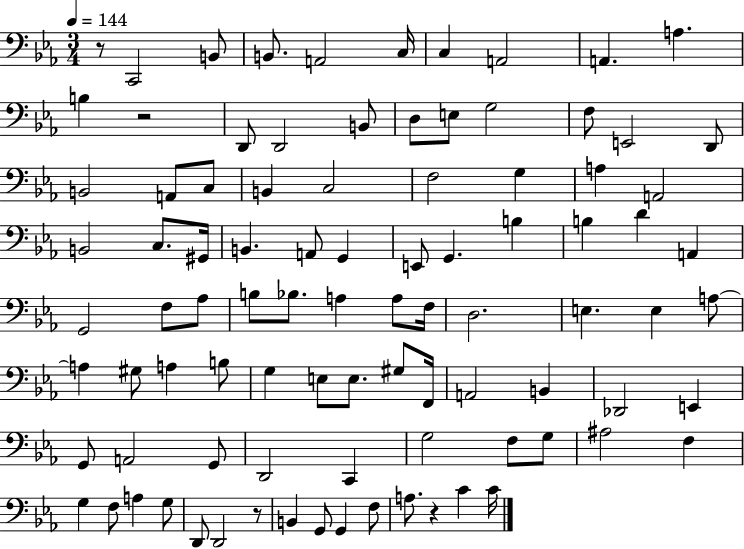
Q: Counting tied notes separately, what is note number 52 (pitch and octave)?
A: A3